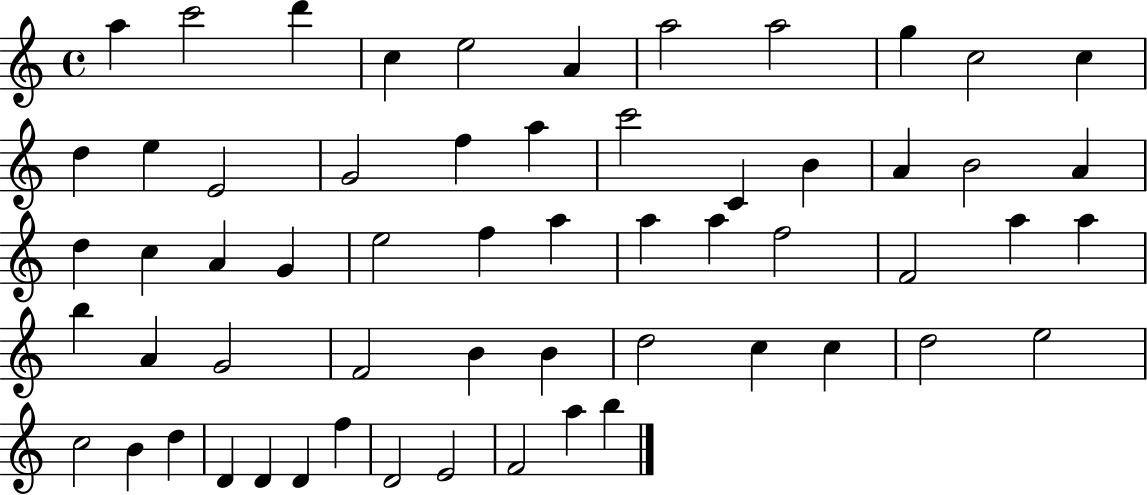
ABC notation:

X:1
T:
M:C
L:1/8
K:C
a2 c'4 d'2 | c2 e4 A2 | a4 a4 | g2 c4 c2 |
d2 e2 E4 | G4 f2 a2 | c'4 C2 B2 | A2 B4 A2 |
d2 c2 A2 G2 | e4 f2 a2 | a2 a2 f4 | F4 a2 a2 |
b2 A2 G4 | F4 B2 B2 | d4 c2 c2 | d4 e4 |
c4 B2 d2 | D2 D2 D2 f2 | D4 E4 | F4 a2 b2 |]